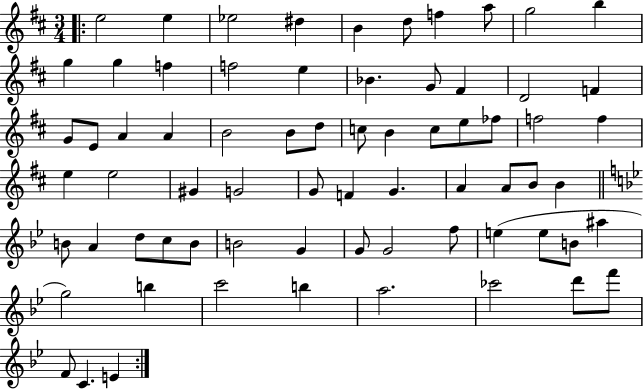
E5/h E5/q Eb5/h D#5/q B4/q D5/e F5/q A5/e G5/h B5/q G5/q G5/q F5/q F5/h E5/q Bb4/q. G4/e F#4/q D4/h F4/q G4/e E4/e A4/q A4/q B4/h B4/e D5/e C5/e B4/q C5/e E5/e Fb5/e F5/h F5/q E5/q E5/h G#4/q G4/h G4/e F4/q G4/q. A4/q A4/e B4/e B4/q B4/e A4/q D5/e C5/e B4/e B4/h G4/q G4/e G4/h F5/e E5/q E5/e B4/e A#5/q G5/h B5/q C6/h B5/q A5/h. Cb6/h D6/e F6/e F4/e C4/q. E4/q